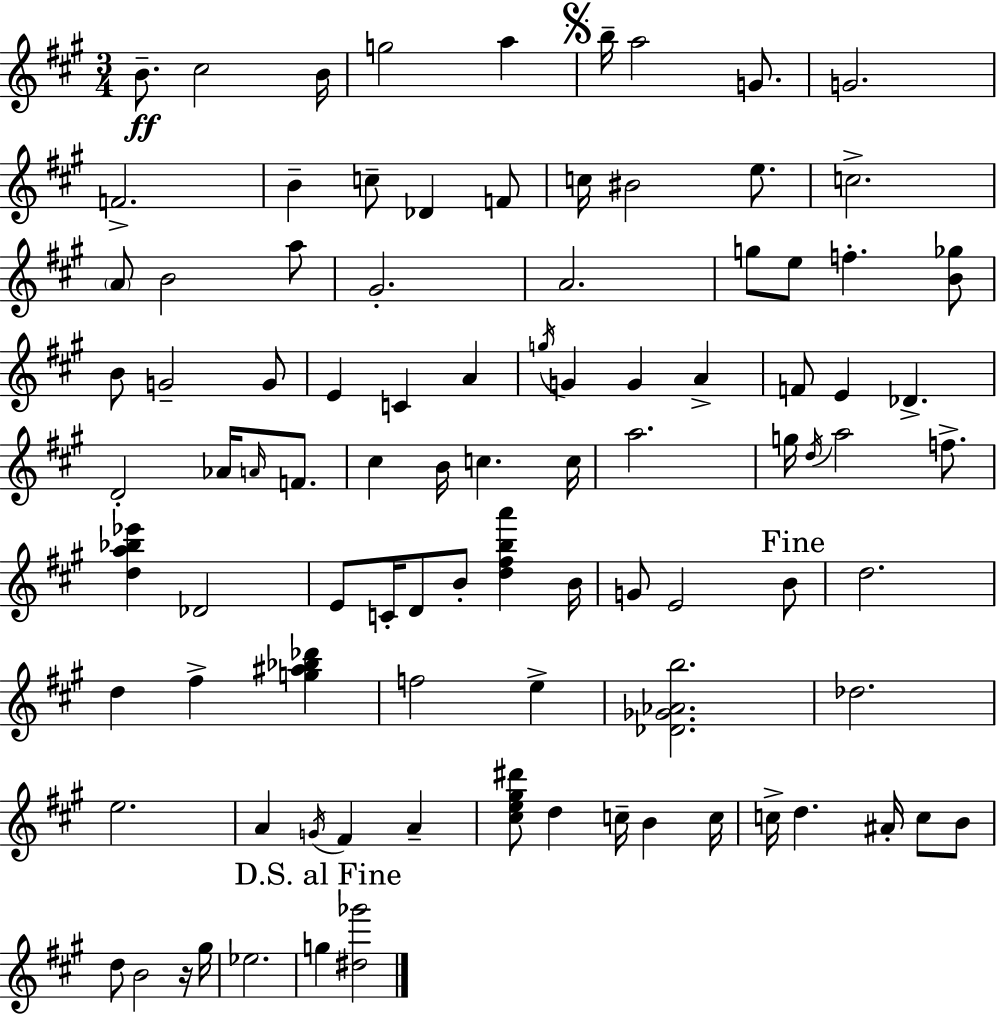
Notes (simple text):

B4/e. C#5/h B4/s G5/h A5/q B5/s A5/h G4/e. G4/h. F4/h. B4/q C5/e Db4/q F4/e C5/s B#4/h E5/e. C5/h. A4/e B4/h A5/e G#4/h. A4/h. G5/e E5/e F5/q. [B4,Gb5]/e B4/e G4/h G4/e E4/q C4/q A4/q {G5/s} G4/q G4/q A4/q F4/e E4/q Db4/q. D4/h Ab4/s {A4/s} F4/e. C#5/q B4/s C5/q. C5/s A5/h. G5/s {D5/s} A5/h F5/e. [D5,A5,Bb5,Eb6]/q Db4/h E4/e C4/s D4/e B4/e [D5,F#5,B5,A6]/q B4/s G4/e E4/h B4/e D5/h. D5/q F#5/q [G5,A#5,Bb5,Db6]/q F5/h E5/q [Db4,Gb4,Ab4,B5]/h. Db5/h. E5/h. A4/q {G4/s} F#4/q A4/q [C#5,E5,G#5,D#6]/e D5/q C5/s B4/q C5/s C5/s D5/q. A#4/s C5/e B4/e D5/e B4/h R/s G#5/s Eb5/h. G5/q [D#5,Gb6]/h